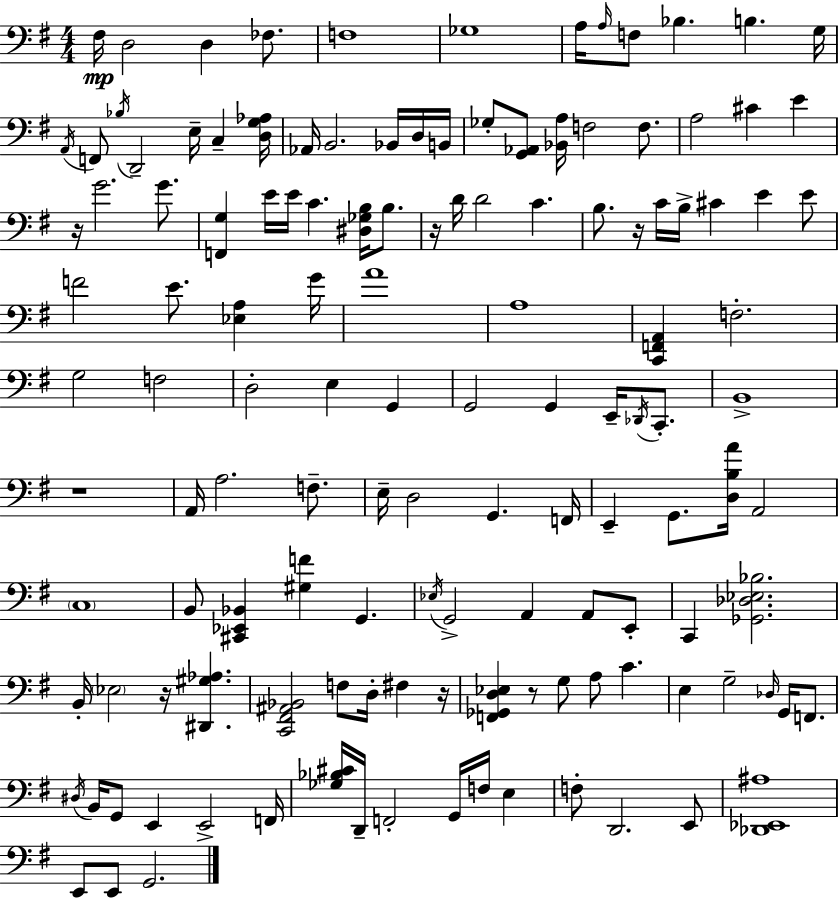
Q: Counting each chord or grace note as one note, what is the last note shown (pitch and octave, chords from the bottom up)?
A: G2